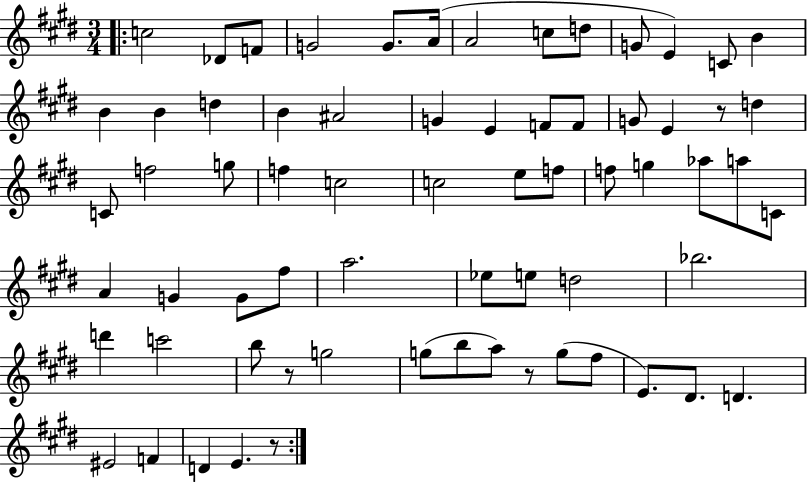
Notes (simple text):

C5/h Db4/e F4/e G4/h G4/e. A4/s A4/h C5/e D5/e G4/e E4/q C4/e B4/q B4/q B4/q D5/q B4/q A#4/h G4/q E4/q F4/e F4/e G4/e E4/q R/e D5/q C4/e F5/h G5/e F5/q C5/h C5/h E5/e F5/e F5/e G5/q Ab5/e A5/e C4/e A4/q G4/q G4/e F#5/e A5/h. Eb5/e E5/e D5/h Bb5/h. D6/q C6/h B5/e R/e G5/h G5/e B5/e A5/e R/e G5/e F#5/e E4/e. D#4/e. D4/q. E#4/h F4/q D4/q E4/q. R/e